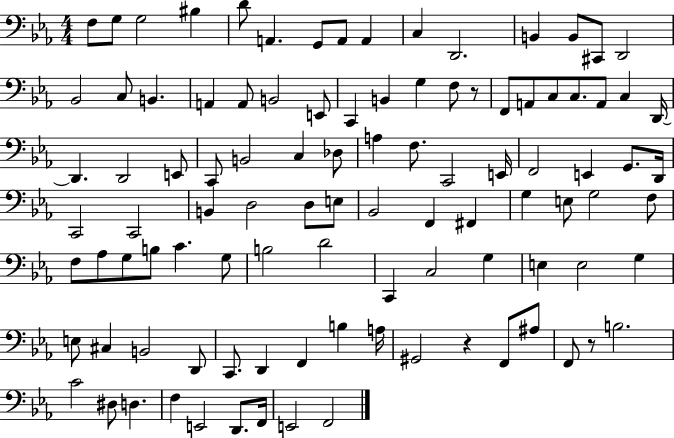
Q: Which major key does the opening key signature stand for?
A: Eb major